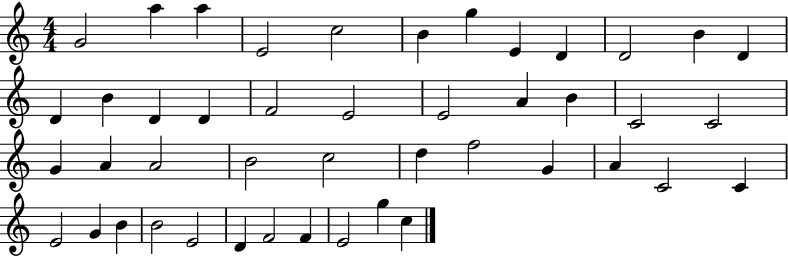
G4/h A5/q A5/q E4/h C5/h B4/q G5/q E4/q D4/q D4/h B4/q D4/q D4/q B4/q D4/q D4/q F4/h E4/h E4/h A4/q B4/q C4/h C4/h G4/q A4/q A4/h B4/h C5/h D5/q F5/h G4/q A4/q C4/h C4/q E4/h G4/q B4/q B4/h E4/h D4/q F4/h F4/q E4/h G5/q C5/q